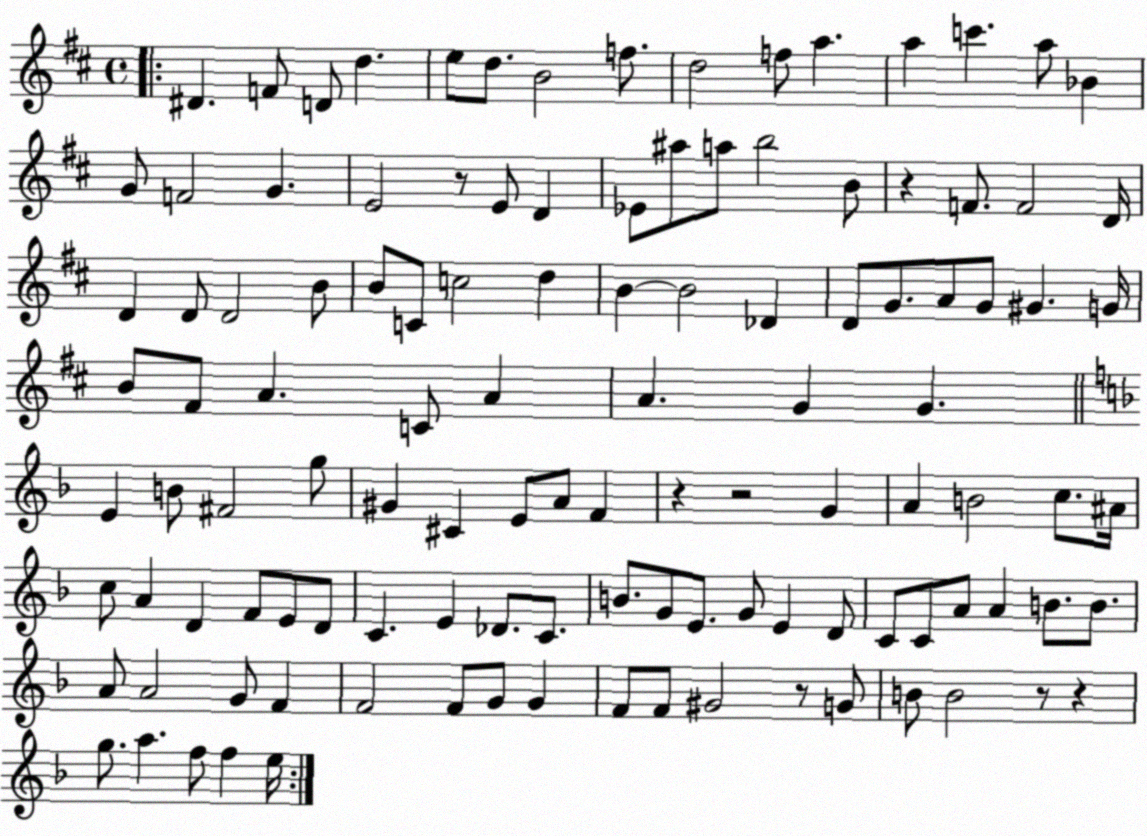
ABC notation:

X:1
T:
M:C
L:1/8
K:D
|: ^D3 =F =D =d3 | e d3/2 B4 =f3/2 | d4 =f a3 | a2 =c'3 a _B2 |
G =F4 G3 | E4 z E D2 | _E ^a =a b4 B | z2 =F3/2 =F4 D/2 |
D2 D D4 B | B =C =c4 d2 | B2- B4 _D2 | D G3/2 A G ^G3 =G/2 |
B F A3 =C A2 | A3 G2 G3 ||
K:Dm
E2 =B ^F4 g | ^G2 ^C2 E A F2 | z2 z4 G2 | A2 =B4 c3/2 ^A/2 |
c A2 D2 F E D | C3 E2 _D3/2 C3/2 | =B3/2 G E3/2 G E2 D | C C A A2 =B3/2 =B3/2 |
A A4 G F2 | F4 F G G2 | F F ^G4 z =G | =B =B4 z z2 |
g3/2 a3 f f2 e/2 :|